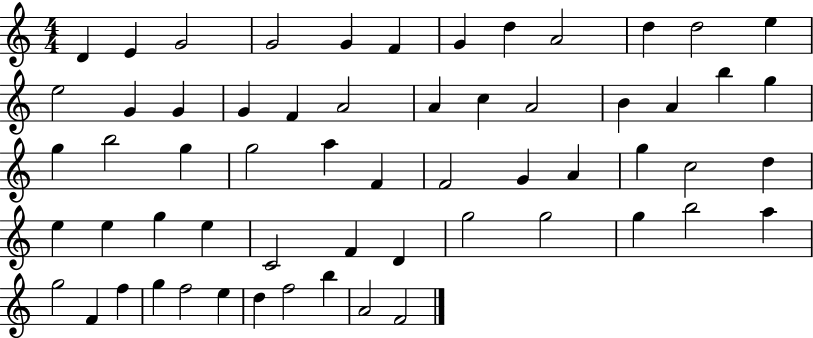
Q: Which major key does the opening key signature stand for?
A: C major